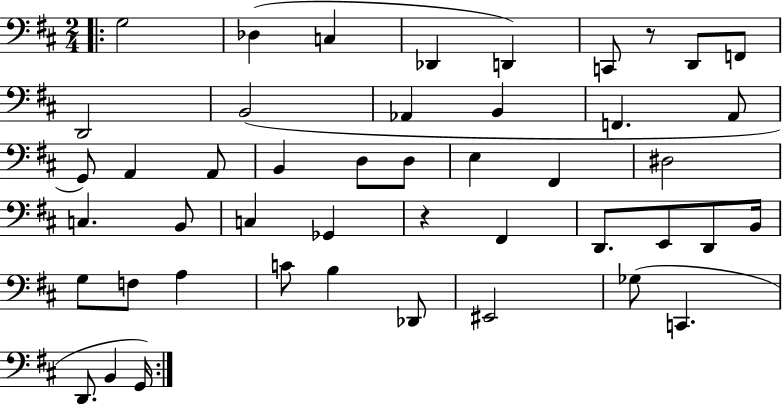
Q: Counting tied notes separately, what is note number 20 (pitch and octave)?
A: D3